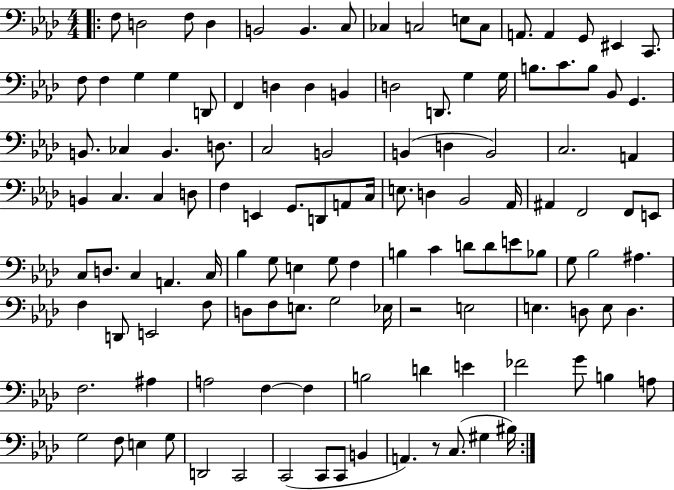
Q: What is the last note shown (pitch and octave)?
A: B#3